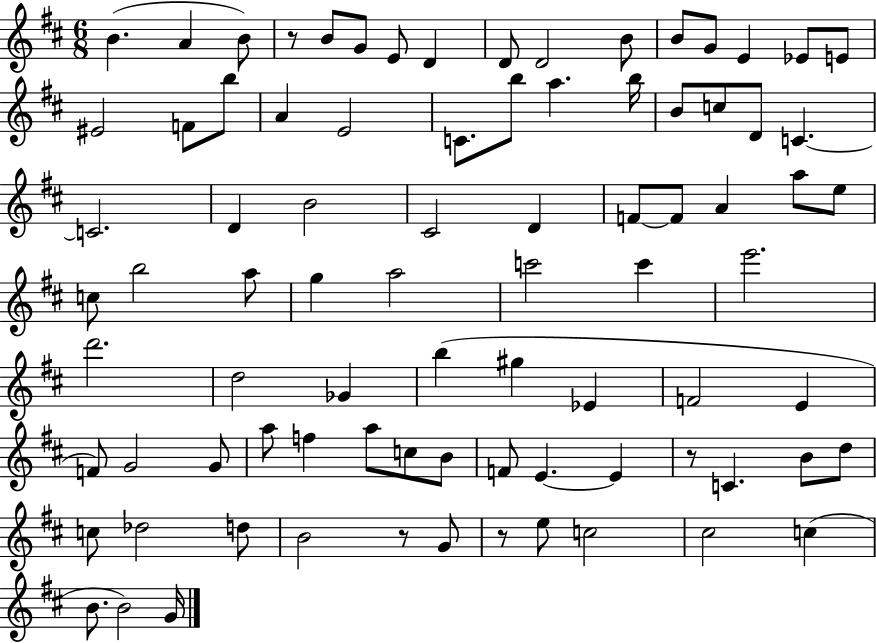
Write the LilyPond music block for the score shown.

{
  \clef treble
  \numericTimeSignature
  \time 6/8
  \key d \major
  b'4.( a'4 b'8) | r8 b'8 g'8 e'8 d'4 | d'8 d'2 b'8 | b'8 g'8 e'4 ees'8 e'8 | \break eis'2 f'8 b''8 | a'4 e'2 | c'8. b''8 a''4. b''16 | b'8 c''8 d'8 c'4.~ | \break c'2. | d'4 b'2 | cis'2 d'4 | f'8~ f'8 a'4 a''8 e''8 | \break c''8 b''2 a''8 | g''4 a''2 | c'''2 c'''4 | e'''2. | \break d'''2. | d''2 ges'4 | b''4( gis''4 ees'4 | f'2 e'4 | \break f'8) g'2 g'8 | a''8 f''4 a''8 c''8 b'8 | f'8 e'4.~ e'4 | r8 c'4. b'8 d''8 | \break c''8 des''2 d''8 | b'2 r8 g'8 | r8 e''8 c''2 | cis''2 c''4( | \break b'8. b'2) g'16 | \bar "|."
}